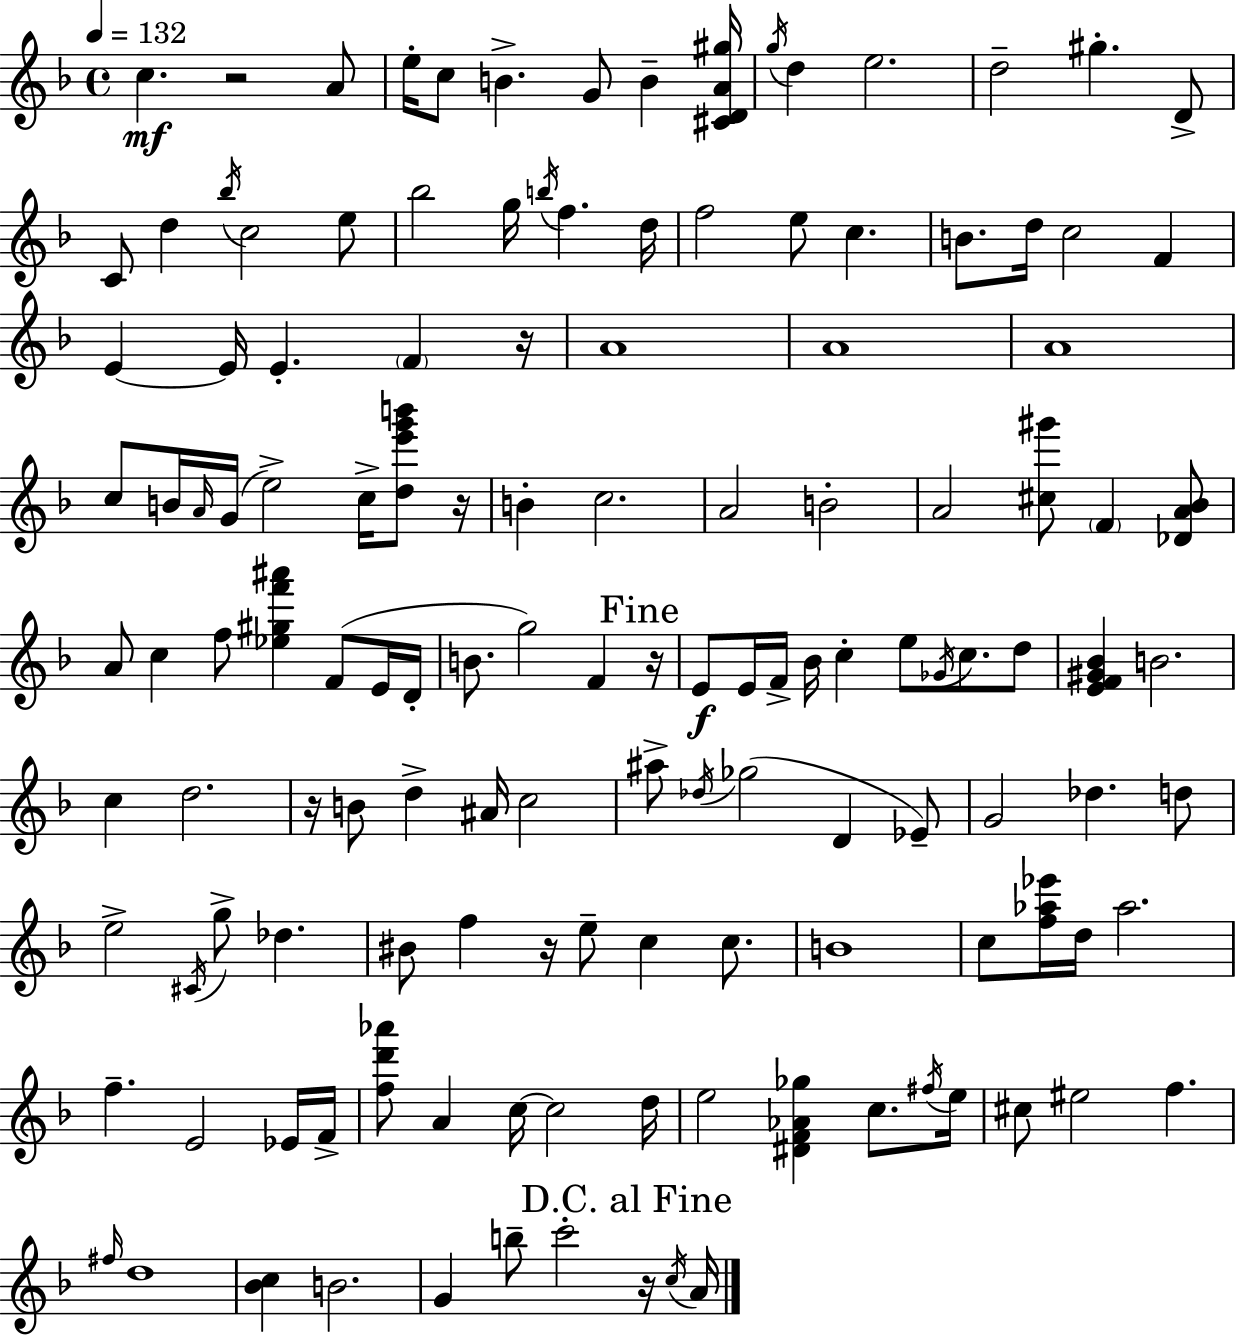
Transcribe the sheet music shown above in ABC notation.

X:1
T:
M:C
L:1/8
Q:1/4=132
K:F
!mf!c3 z4 A | .e/2 c !accent!=B3 G !tenuto!=B2 [^CDA^g]/2 | {/g/2} d2 e6 | !tenuto!d4 .^g3 !accent!D |
C d2 {/b/2} c4 e | b4 g/2 {/=b/2} f3 d/2 | f4 e c3 | =B3/2 d/2 c4 F2 |
E2- E/2 .E3 F2 z/2 | A8 | A8 | A8 |
c =B/2 {A/2} (G/2 !accent!e4) !accent!c/2 [de'g'=b'] z/2 | .=B2 c6 | A4 .=B4 | A4 [^c^g'] F2 [_DAB] |
A c2 f [_e^gf'^a']2 (F =E/2 .D/2 | =B3/2 g4) F2 z/2 "^Fine"| !f!E E/2 !accent!F/2 B/2 .c2 e {/_G/2} c3/2 d | [EF^GB]2 =B6 |
c2 d6 | z/2 =B !accent!d2 ^A/2 c4 | !accent!^a {/_d/2} (_g4 =D2 !tenuto!_E) | G4 _d3 =d |
!accent!e4 {/^C/2} !accent!g _d3 | ^B f2 z/2 !tenuto!e c2 c3/2 | =B8 | c [f_a_e']/2 d/2 _a6 |
!tenuto!f3 E4 _E/2 !accent!F/2 | [fd'_a'] =A2 c/2- c4 d/2 | e4 [^DF_A_g]2 c3/2 {/^f/2} e/2 | ^c ^e4 f3 |
{^f/2} d8 | [Bc]2 =B6 | G2 !tenuto!=b .c'4 z/2 {/c/2} A/2 "^D.C. al Fine"|]